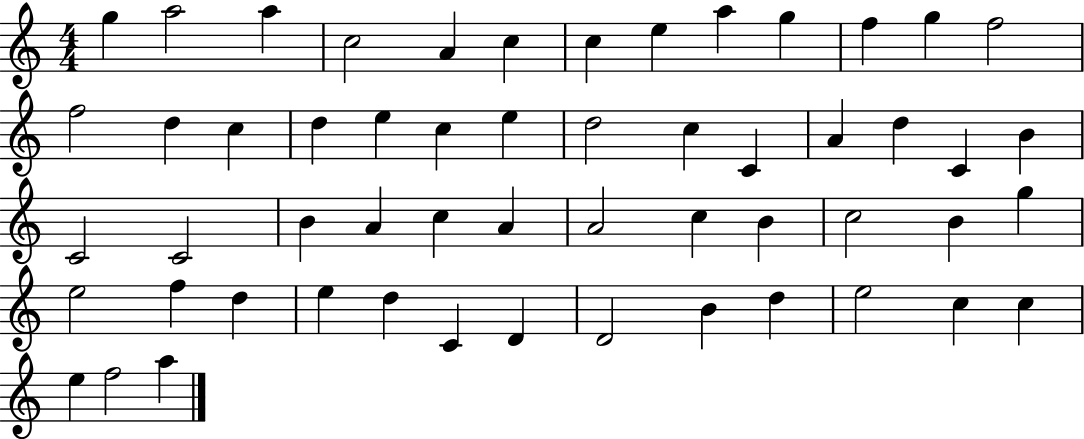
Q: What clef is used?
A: treble